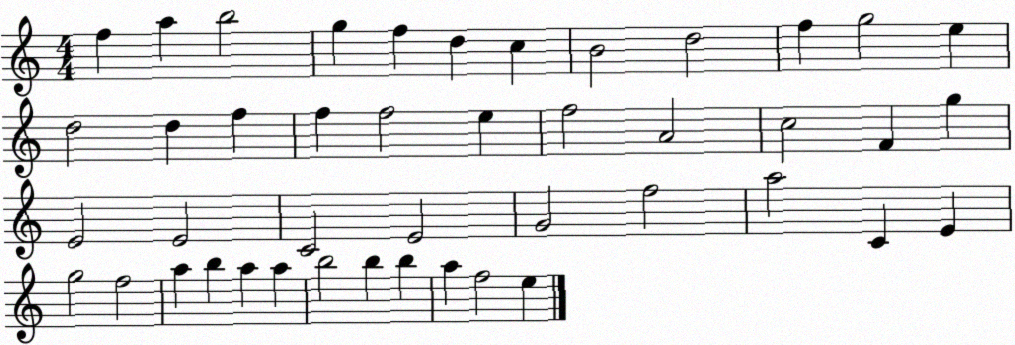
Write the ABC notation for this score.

X:1
T:
M:4/4
L:1/8
K:C
f2 a2 b4 | g2 f2 d2 c2 | B4 d4 | f2 g4 e2 |
d4 d2 f2 | f2 f4 e2 | f4 A4 | c4 F2 g2 |
E4 E4 | C4 E4 | G4 f4 | a4 C2 E2 |
g4 f4 | a2 b2 a2 a2 | b4 b2 b2 | a2 f4 e2 |]